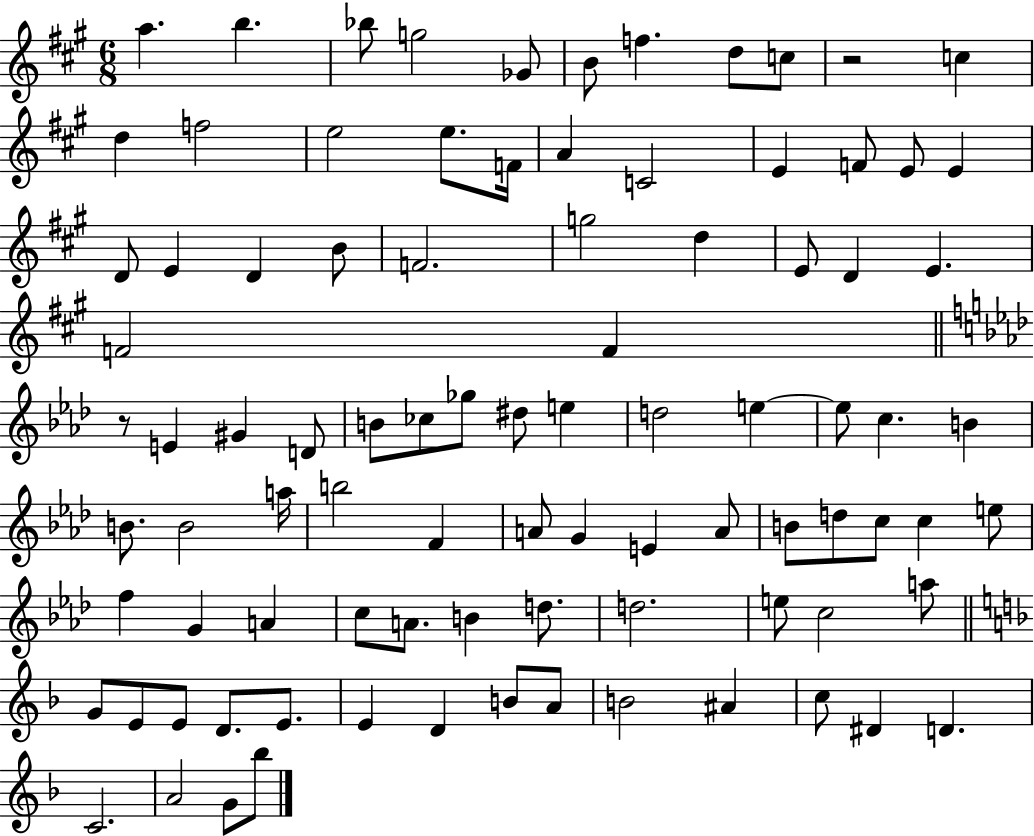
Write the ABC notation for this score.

X:1
T:
M:6/8
L:1/8
K:A
a3 b3 | _b =g4 _G | B =f3 d =c | z4 =c2 |
d2 =f4 | e4 e3/2 =F/2 | A2 =C4 | E2 =F E E2 |
D E2 D2 B | =F6 | =g4 d2 | E D2 E3 |
=F4 =F2 ||
K:Ab
z =E2 ^G2 =D | =B _c _g ^d =e2 | =d4 =e2- | =e c3 =B2 |
=B3/2 =B4 =a/2 | =b4 F2 | =A G2 =E2 =A | =B =d c c2 =e |
f2 G2 =A2 | c =A3/2 =B2 =d3/2 | =d6 | =e c4 =a ||
K:F
G E E D3/2 E3/2 | E2 D2 =B A | =B4 ^A2 | c ^D2 =D3 |
C6 | A4 G b |]